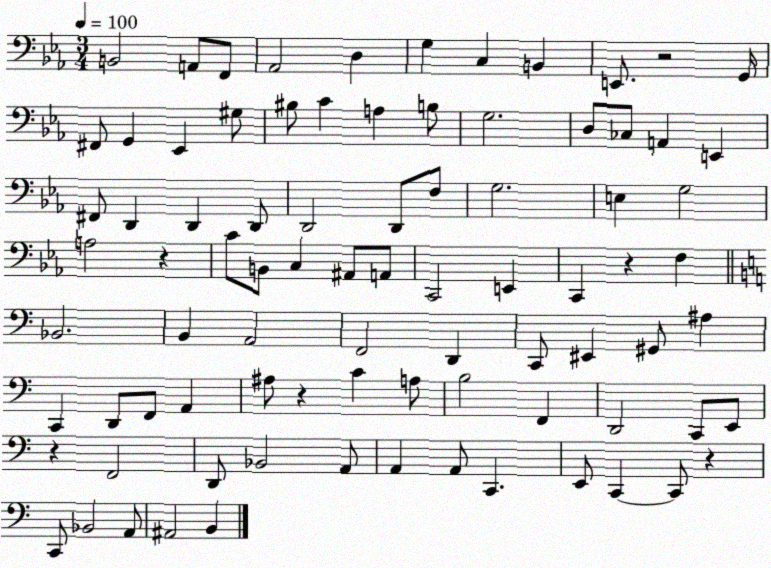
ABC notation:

X:1
T:
M:3/4
L:1/8
Q:1/4=100
K:Eb clef=bass
=B,,4 =A,, F,, | A,,4 D,2 | G,2 C,2 =B,,2 | =E,,3/2 z4 G,,/2 |
^F,, G,,2 E,,2 ^G, | ^B, C2 =A,2 =B, | G,6 | D, _C, =A,,2 =E,,2 |
^F,, D,,2 D,,2 D,, | D,,4 D,, F, | G,6 | =E,2 G,4 |
=A,4 z2 | C =B,, C,2 ^A,, =A,, | C,,4 =E,,2 | C,,2 z2 F,2 ||
K:C clef=bass
_B,,6 | B,,2 A,,4 | F,,4 D,,2 | C,, ^E,,2 ^G,, ^A,2 |
C,,2 D,, F,, A,,2 | ^A, z2 C2 =A, | B,4 F,,2 | D,,4 C,, E,, |
z2 F,,4 | D,, _B,,4 A,, | A,,2 A,, C,,3 | E,, C,,2- C,, z2 |
C,, _B,,4 A,, | ^A,,4 B,,2 |]